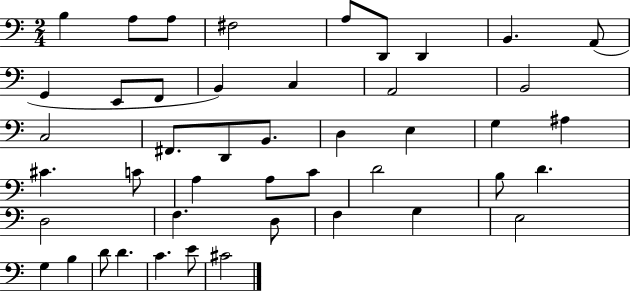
B3/q A3/e A3/e F#3/h A3/e D2/e D2/q B2/q. A2/e G2/q E2/e F2/e B2/q C3/q A2/h B2/h C3/h F#2/e. D2/e B2/e. D3/q E3/q G3/q A#3/q C#4/q. C4/e A3/q A3/e C4/e D4/h B3/e D4/q. D3/h F3/q. D3/e F3/q G3/q E3/h G3/q B3/q D4/e D4/q. C4/q. E4/e C#4/h